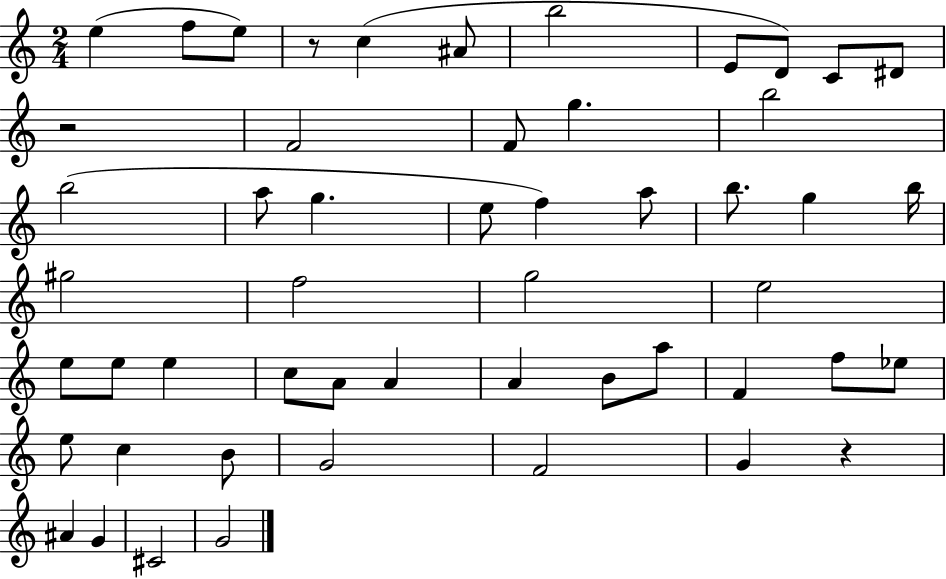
X:1
T:
M:2/4
L:1/8
K:C
(e2 f e) | z (c2 ^A | b4 | E D) C ^D |
z4 | F4 | F g3 | b4 |
(b4 | a g3 | e f2) a | b3/2 g2 b/2 |
^g4 | f4 | g4 | e4 |
e e e2 | c A A2 | A2 B a | F2 f _e |
e c2 B | G4 | F4 | G2 z2 |
^A2 G2 | ^C4 | G4 |]